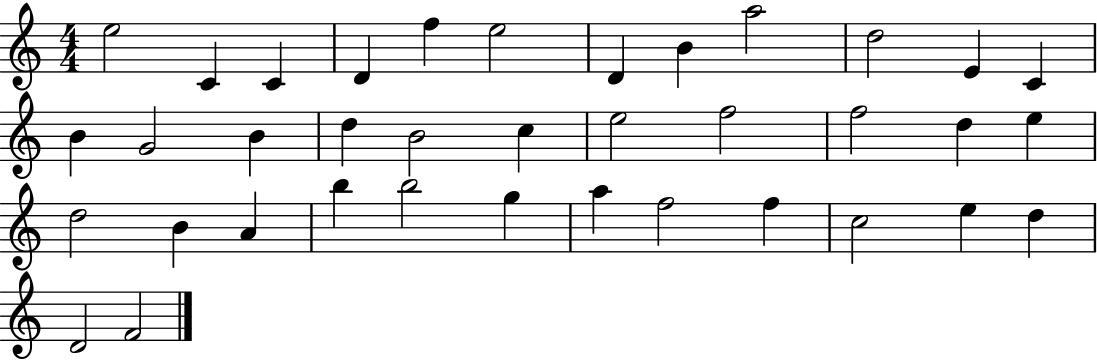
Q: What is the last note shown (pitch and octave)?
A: F4